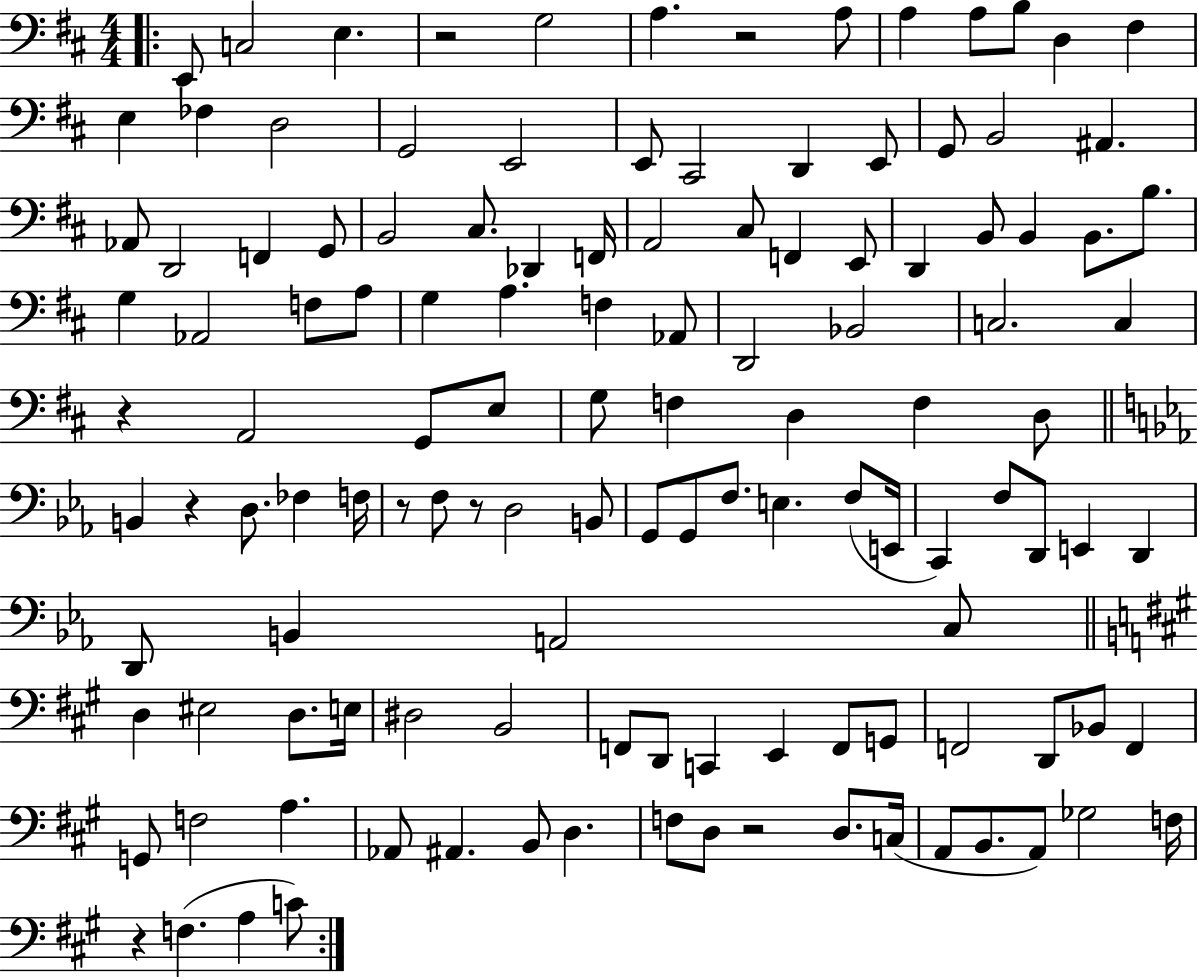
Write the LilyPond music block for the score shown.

{
  \clef bass
  \numericTimeSignature
  \time 4/4
  \key d \major
  \repeat volta 2 { \bar ".|:" e,8 c2 e4. | r2 g2 | a4. r2 a8 | a4 a8 b8 d4 fis4 | \break e4 fes4 d2 | g,2 e,2 | e,8 cis,2 d,4 e,8 | g,8 b,2 ais,4. | \break aes,8 d,2 f,4 g,8 | b,2 cis8. des,4 f,16 | a,2 cis8 f,4 e,8 | d,4 b,8 b,4 b,8. b8. | \break g4 aes,2 f8 a8 | g4 a4. f4 aes,8 | d,2 bes,2 | c2. c4 | \break r4 a,2 g,8 e8 | g8 f4 d4 f4 d8 | \bar "||" \break \key ees \major b,4 r4 d8. fes4 f16 | r8 f8 r8 d2 b,8 | g,8 g,8 f8. e4. f8( e,16 | c,4) f8 d,8 e,4 d,4 | \break d,8 b,4 a,2 c8 | \bar "||" \break \key a \major d4 eis2 d8. e16 | dis2 b,2 | f,8 d,8 c,4 e,4 f,8 g,8 | f,2 d,8 bes,8 f,4 | \break g,8 f2 a4. | aes,8 ais,4. b,8 d4. | f8 d8 r2 d8. c16( | a,8 b,8. a,8) ges2 f16 | \break r4 f4.( a4 c'8) | }
}